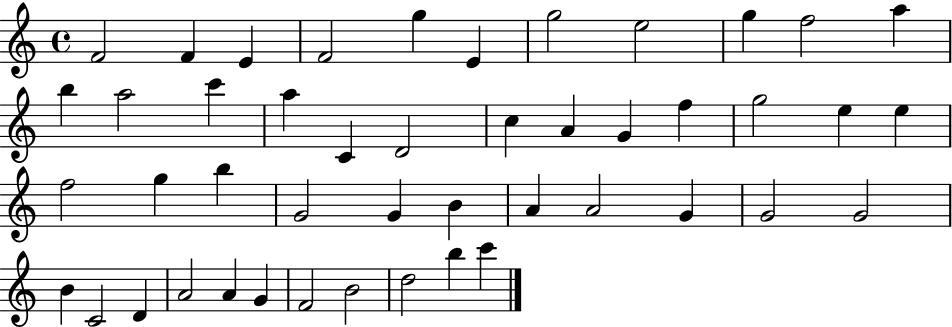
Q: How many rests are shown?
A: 0